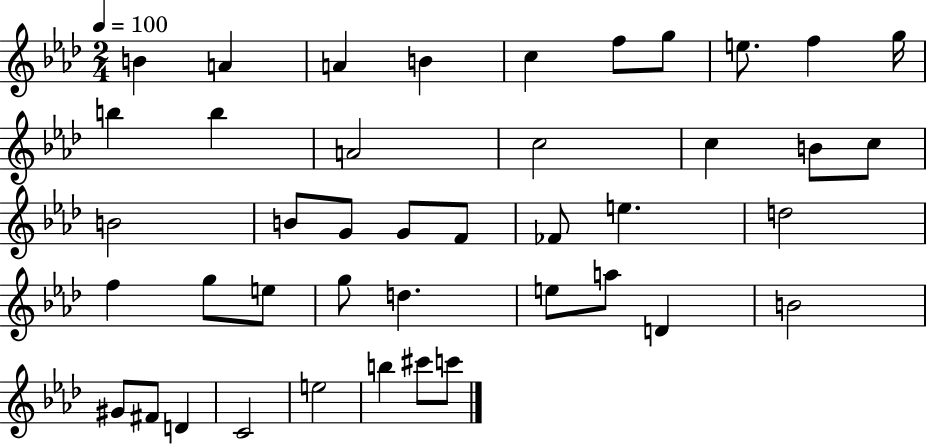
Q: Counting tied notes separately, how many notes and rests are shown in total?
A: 42